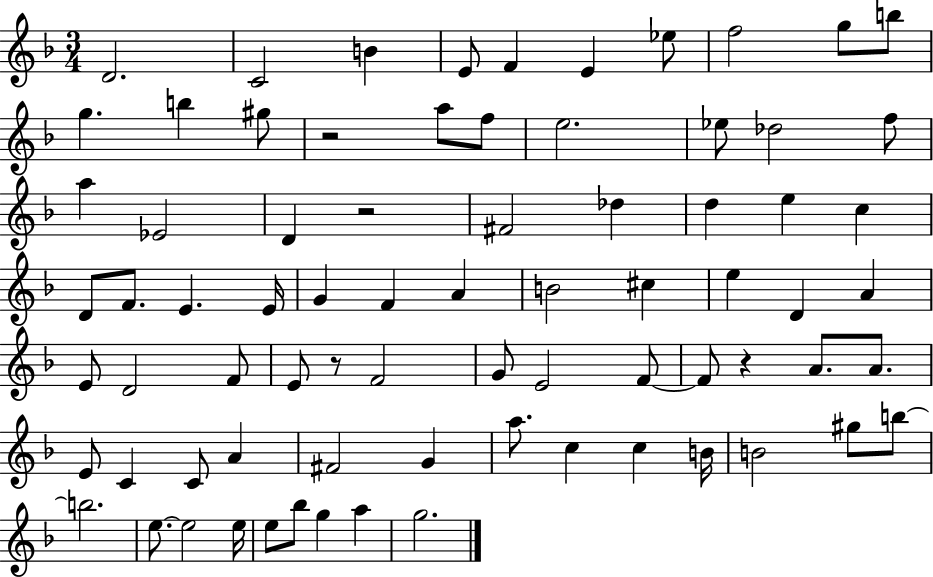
{
  \clef treble
  \numericTimeSignature
  \time 3/4
  \key f \major
  d'2. | c'2 b'4 | e'8 f'4 e'4 ees''8 | f''2 g''8 b''8 | \break g''4. b''4 gis''8 | r2 a''8 f''8 | e''2. | ees''8 des''2 f''8 | \break a''4 ees'2 | d'4 r2 | fis'2 des''4 | d''4 e''4 c''4 | \break d'8 f'8. e'4. e'16 | g'4 f'4 a'4 | b'2 cis''4 | e''4 d'4 a'4 | \break e'8 d'2 f'8 | e'8 r8 f'2 | g'8 e'2 f'8~ | f'8 r4 a'8. a'8. | \break e'8 c'4 c'8 a'4 | fis'2 g'4 | a''8. c''4 c''4 b'16 | b'2 gis''8 b''8~ | \break b''2. | e''8.~ e''2 e''16 | e''8 bes''8 g''4 a''4 | g''2. | \break \bar "|."
}